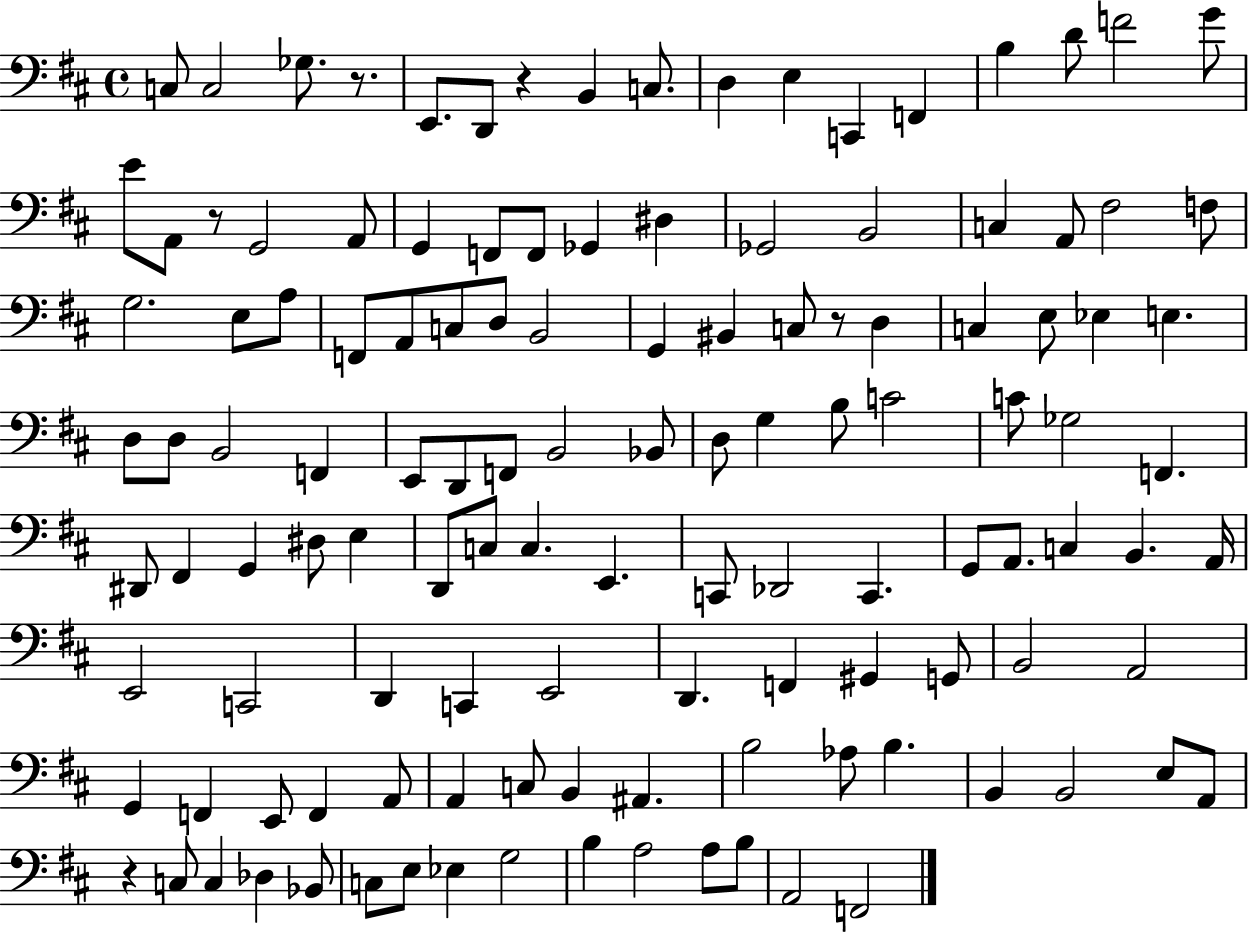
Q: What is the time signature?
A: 4/4